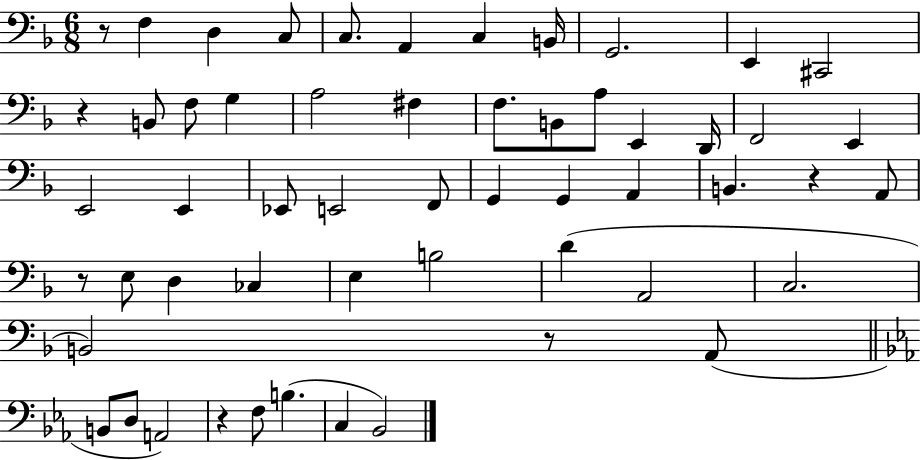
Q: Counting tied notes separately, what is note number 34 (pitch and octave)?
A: D3